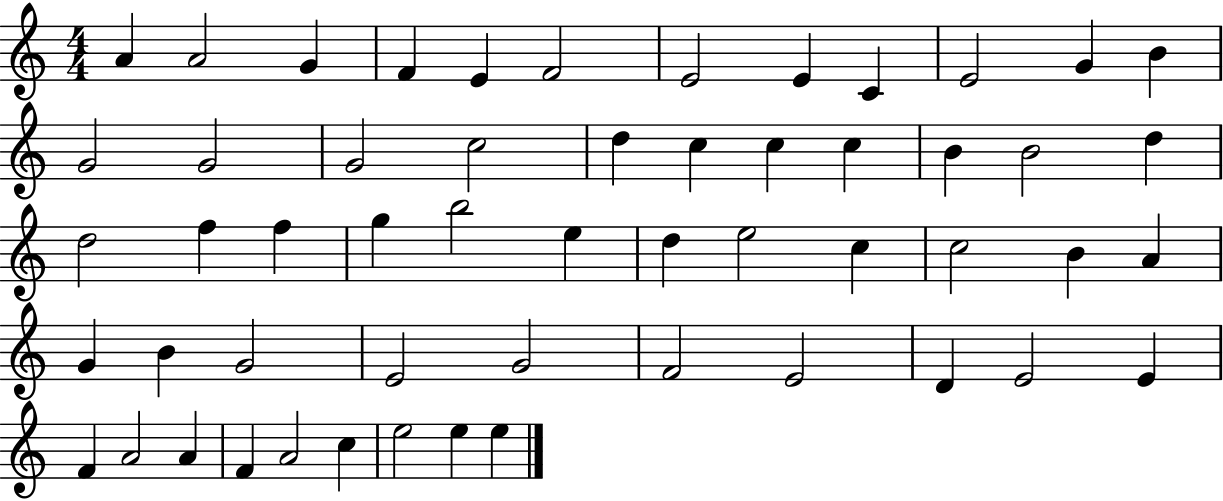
X:1
T:
M:4/4
L:1/8
K:C
A2 A4 G2 | F2 E2 F4 | E4 E2 C2 | E4 G2 B2 |
G4 G4 | G4 c4 | d2 c2 c2 c2 | B2 B4 d2 |
d4 f2 f2 | g2 b4 e2 | d2 e4 c2 | c4 B2 A2 |
G2 B2 G4 | E4 G4 | F4 E4 | D2 E4 E2 |
F2 A4 A2 | F2 A4 c2 | e4 e2 e2 |]